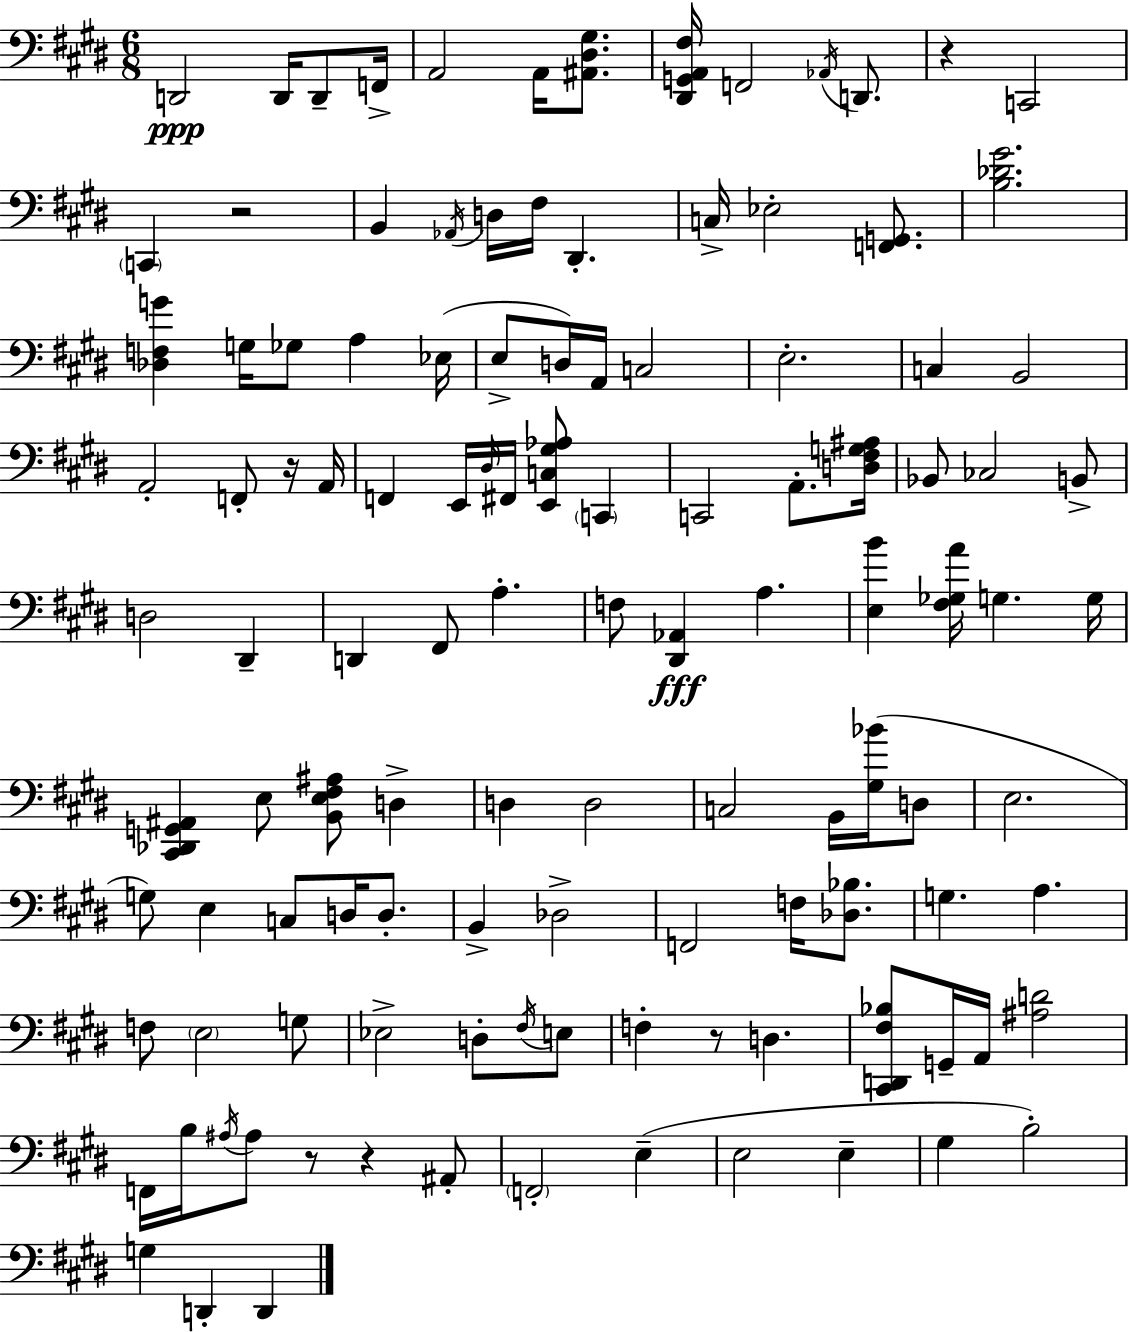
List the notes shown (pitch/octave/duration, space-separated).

D2/h D2/s D2/e F2/s A2/h A2/s [A#2,D#3,G#3]/e. [D#2,G2,A2,F#3]/s F2/h {Ab2/s} D2/e. R/q C2/h C2/q R/h B2/q {Ab2/s} D3/s F#3/s D#2/q. C3/s Eb3/h [F2,G2]/e. [B3,Db4,G#4]/h. [Db3,F3,G4]/q G3/s Gb3/e A3/q Eb3/s E3/e D3/s A2/s C3/h E3/h. C3/q B2/h A2/h F2/e R/s A2/s F2/q E2/s {D#3/s} F#2/s [E2,C3,G#3,Ab3]/e C2/q C2/h A2/e. [D3,F#3,G3,A#3]/s Bb2/e Cb3/h B2/e D3/h D#2/q D2/q F#2/e A3/q. F3/e [D#2,Ab2]/q A3/q. [E3,B4]/q [F#3,Gb3,A4]/s G3/q. G3/s [C#2,Db2,G2,A#2]/q E3/e [B2,E3,F#3,A#3]/e D3/q D3/q D3/h C3/h B2/s [G#3,Bb4]/s D3/e E3/h. G3/e E3/q C3/e D3/s D3/e. B2/q Db3/h F2/h F3/s [Db3,Bb3]/e. G3/q. A3/q. F3/e E3/h G3/e Eb3/h D3/e {F#3/s} E3/e F3/q R/e D3/q. [C#2,D2,F#3,Bb3]/e G2/s A2/s [A#3,D4]/h F2/s B3/s {A#3/s} A#3/e R/e R/q A#2/e F2/h E3/q E3/h E3/q G#3/q B3/h G3/q D2/q D2/q